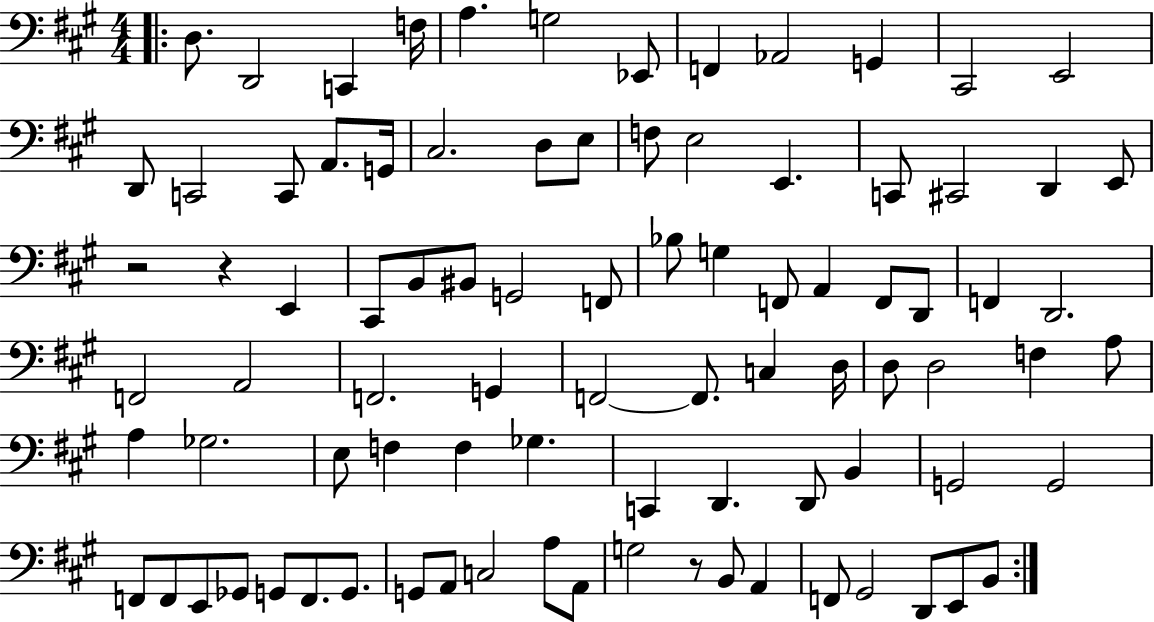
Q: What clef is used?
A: bass